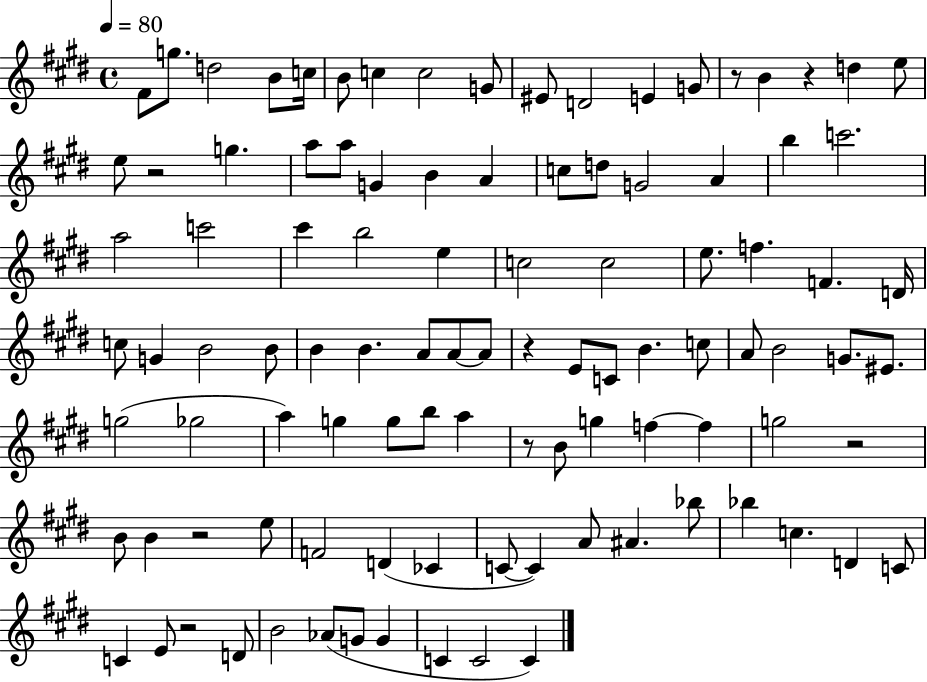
X:1
T:
M:C
L:1/8
Q:1/4=80
K:E
F =g3/2 =d4 B =c/2 | B =c2 =c4 =G | ^E =D4 =E2 =G | z B2 z2 =d2 e |
e z4 =g3 | a a =G2 B2 A2 | =c =d =G4 A2 | b2 =c'6 |
a4 =c'4 | c'2 b4 e2 | =c4 =c4 | e3/2 =f3 =F3 =D/2 |
=c =G2 B4 B | B2 B3 A A- A | z2 E =C B3 =c | A B4 =G3/2 ^E3/2 |
(=g4 _g4 | a2) =g2 =g b a2 | z B =g2 =f2- =f2 | =g4 z4 |
B B2 z4 e | =F4 (=D2 _C2 | =C- =C2) A ^A3 _b | _b2 =c3 =D2 =C |
=C2 E z4 =D | B4 (_A =G =G2 | =C2 =C4 =C2) |]